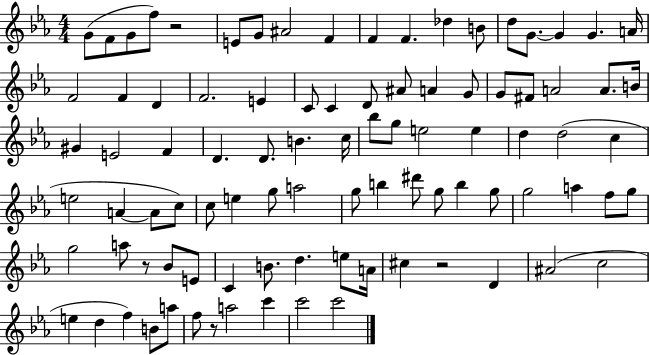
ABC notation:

X:1
T:
M:4/4
L:1/8
K:Eb
(G F G f) z4 | =E G ^A4 F2 | F2 F3 _d2 =B | d G3/2- G2 G3 =A/2 |
F4 F2 D2 | F6 =E2 | C C2 D ^A =A2 G | G ^F =A4 =A3/2 =B/2 |
^G2 =E4 F2 | D3 D3/2 =B3 c/2 | b g =e4 =e2 | d2 (d4 c2 |
=e4 =A2- =A c) | c =e2 g =a4 | g =b2 ^d' g =b2 g | g4 =a2 f g |
g4 =a z B =E | C2 =B3/2 d3 =e =A/2 | ^c2 z4 D2 | (^A4 c4 |
=e2 d2 f2) =B =a | f z =a4 c'2 | c'4 c'4 |]